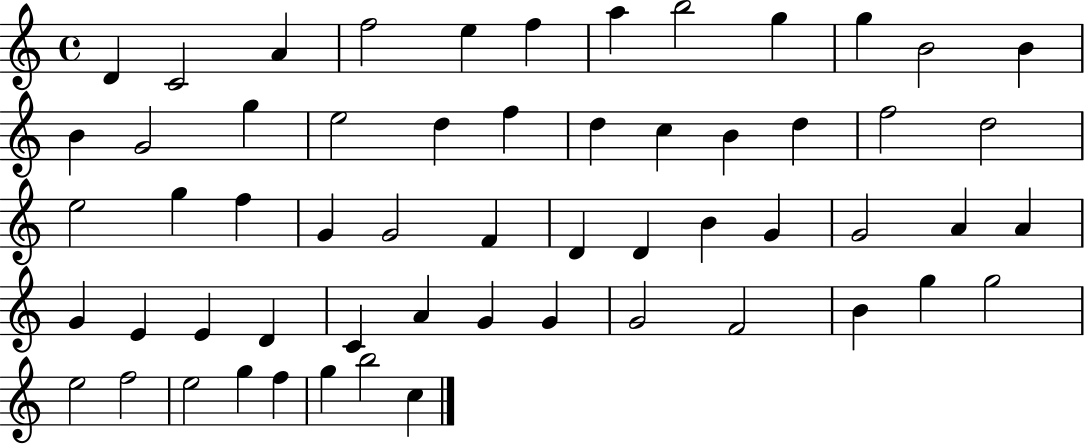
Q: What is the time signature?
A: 4/4